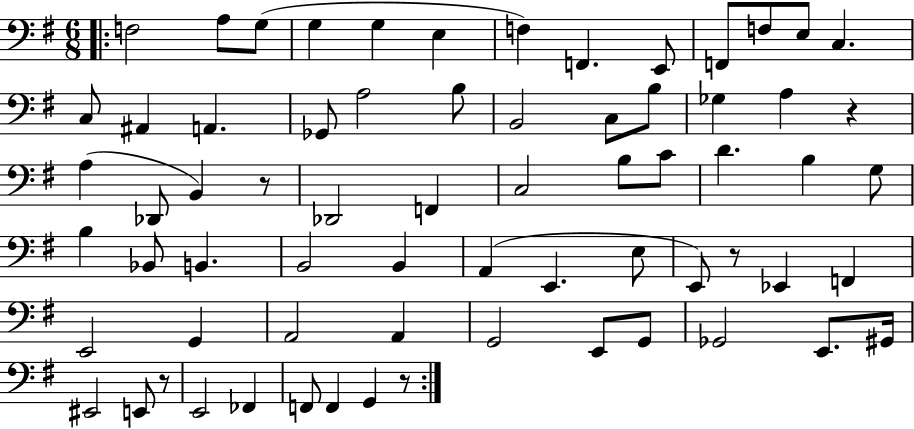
{
  \clef bass
  \numericTimeSignature
  \time 6/8
  \key g \major
  \repeat volta 2 { \bar ".|:" f2 a8 g8( | g4 g4 e4 | f4) f,4. e,8 | f,8 f8 e8 c4. | \break c8 ais,4 a,4. | ges,8 a2 b8 | b,2 c8 b8 | ges4 a4 r4 | \break a4( des,8 b,4) r8 | des,2 f,4 | c2 b8 c'8 | d'4. b4 g8 | \break b4 bes,8 b,4. | b,2 b,4 | a,4( e,4. e8 | e,8) r8 ees,4 f,4 | \break e,2 g,4 | a,2 a,4 | g,2 e,8 g,8 | ges,2 e,8. gis,16 | \break eis,2 e,8 r8 | e,2 fes,4 | f,8 f,4 g,4 r8 | }
}